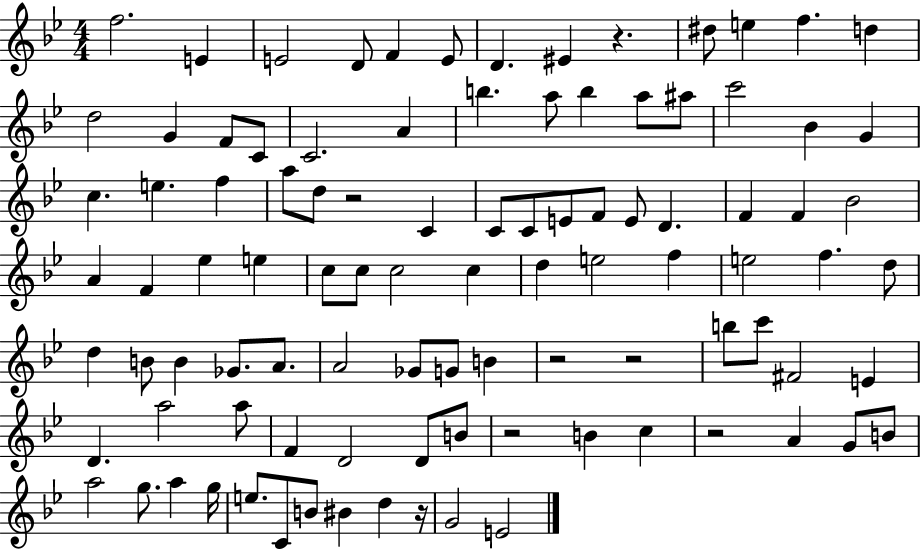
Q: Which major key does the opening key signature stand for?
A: Bb major